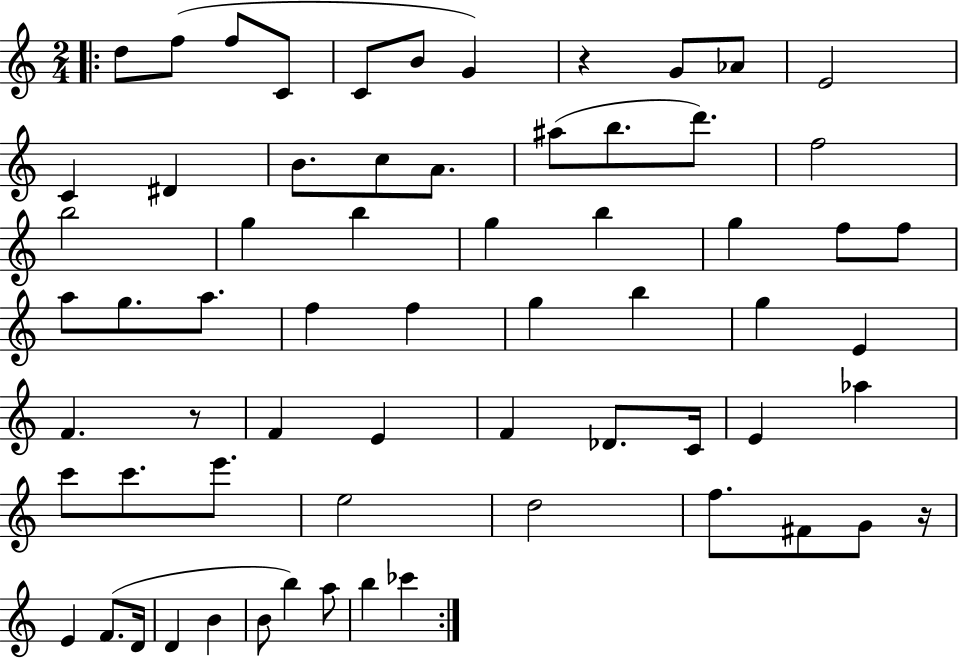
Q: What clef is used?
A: treble